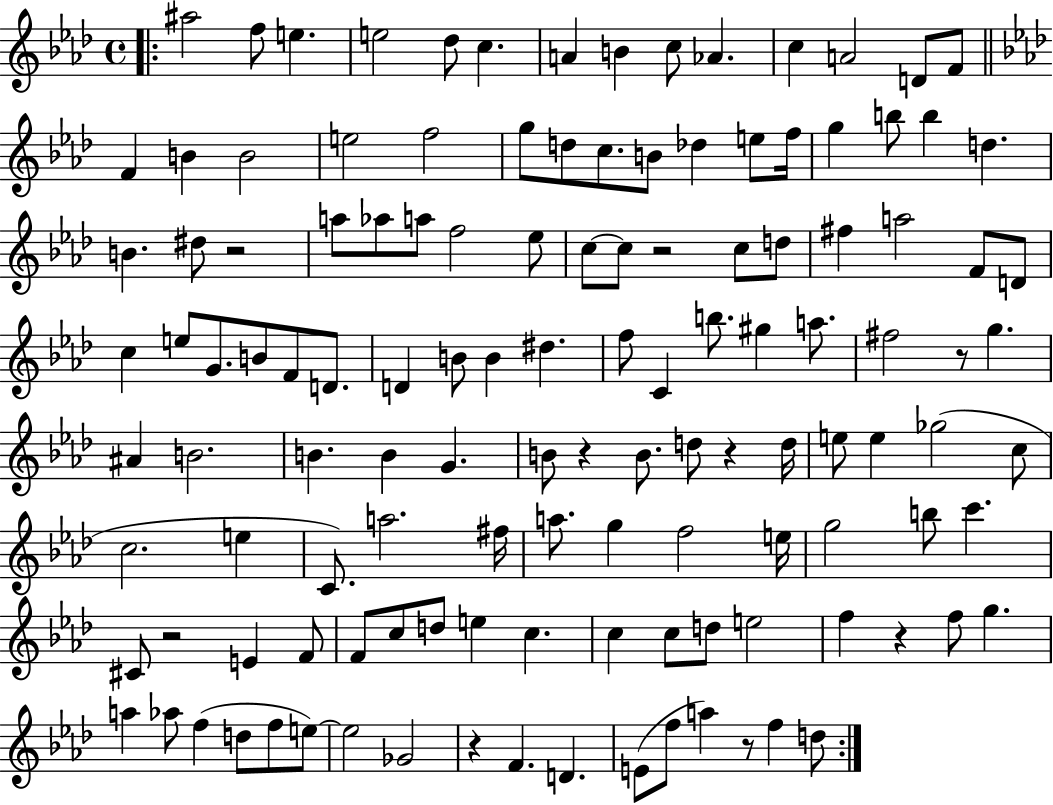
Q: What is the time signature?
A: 4/4